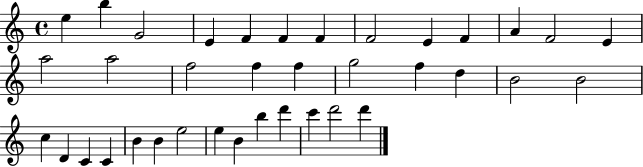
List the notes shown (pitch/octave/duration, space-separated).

E5/q B5/q G4/h E4/q F4/q F4/q F4/q F4/h E4/q F4/q A4/q F4/h E4/q A5/h A5/h F5/h F5/q F5/q G5/h F5/q D5/q B4/h B4/h C5/q D4/q C4/q C4/q B4/q B4/q E5/h E5/q B4/q B5/q D6/q C6/q D6/h D6/q